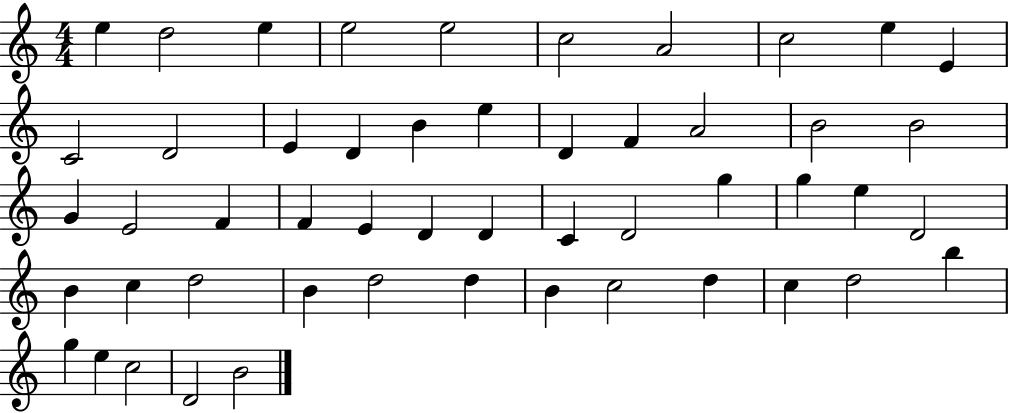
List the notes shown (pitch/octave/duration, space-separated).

E5/q D5/h E5/q E5/h E5/h C5/h A4/h C5/h E5/q E4/q C4/h D4/h E4/q D4/q B4/q E5/q D4/q F4/q A4/h B4/h B4/h G4/q E4/h F4/q F4/q E4/q D4/q D4/q C4/q D4/h G5/q G5/q E5/q D4/h B4/q C5/q D5/h B4/q D5/h D5/q B4/q C5/h D5/q C5/q D5/h B5/q G5/q E5/q C5/h D4/h B4/h